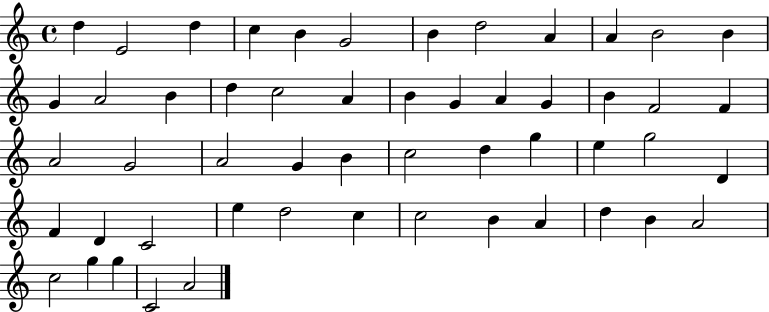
{
  \clef treble
  \time 4/4
  \defaultTimeSignature
  \key c \major
  d''4 e'2 d''4 | c''4 b'4 g'2 | b'4 d''2 a'4 | a'4 b'2 b'4 | \break g'4 a'2 b'4 | d''4 c''2 a'4 | b'4 g'4 a'4 g'4 | b'4 f'2 f'4 | \break a'2 g'2 | a'2 g'4 b'4 | c''2 d''4 g''4 | e''4 g''2 d'4 | \break f'4 d'4 c'2 | e''4 d''2 c''4 | c''2 b'4 a'4 | d''4 b'4 a'2 | \break c''2 g''4 g''4 | c'2 a'2 | \bar "|."
}